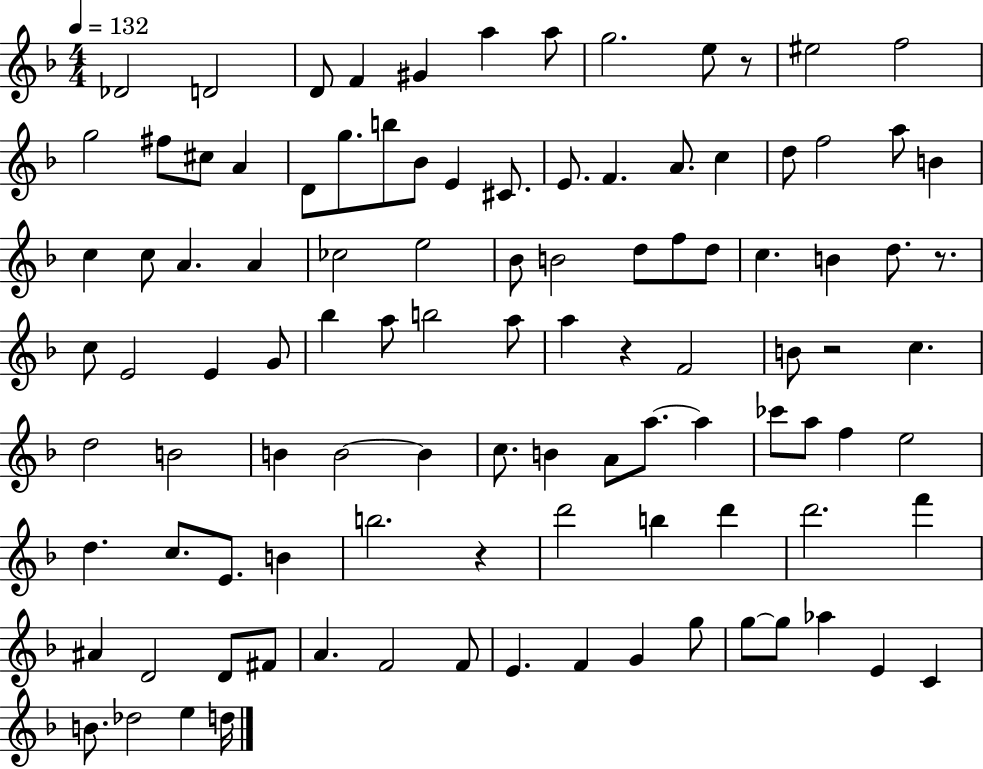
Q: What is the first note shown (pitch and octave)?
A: Db4